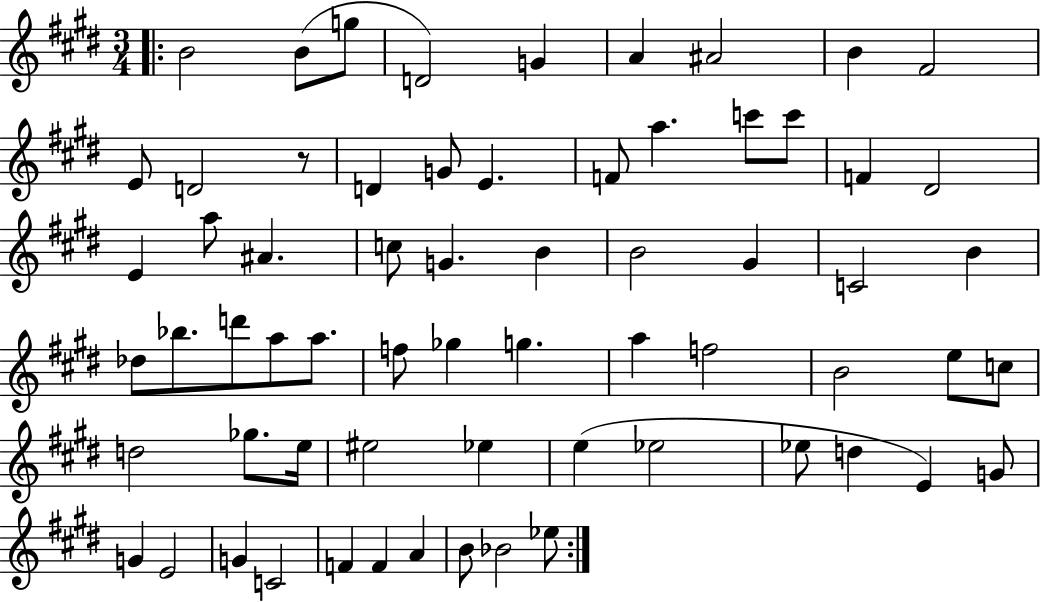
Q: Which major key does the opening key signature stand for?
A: E major